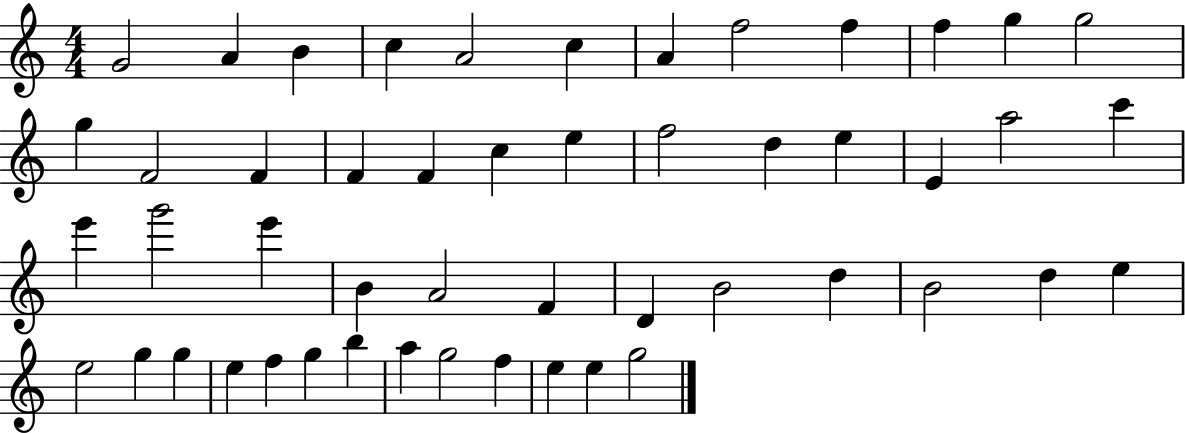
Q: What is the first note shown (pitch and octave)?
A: G4